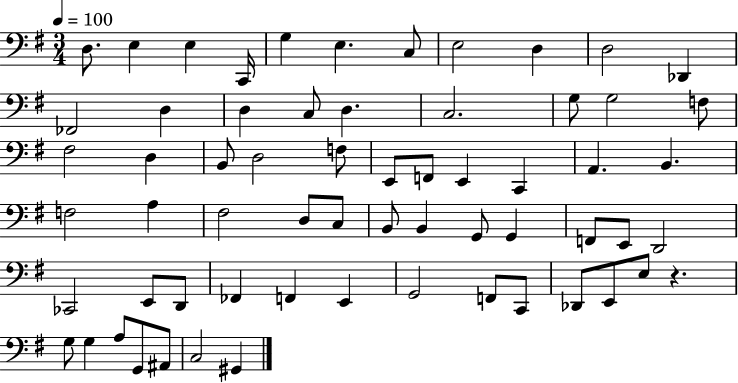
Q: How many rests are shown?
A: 1